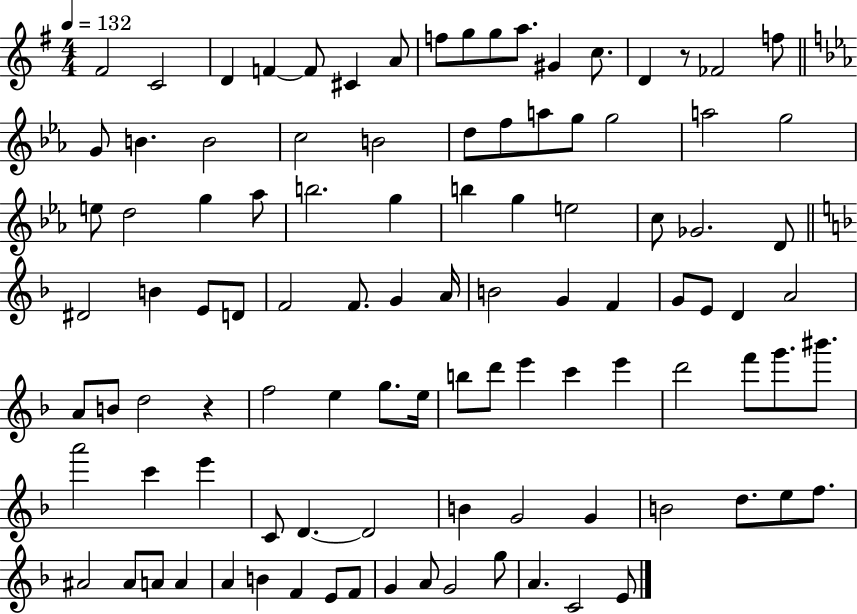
X:1
T:
M:4/4
L:1/8
Q:1/4=132
K:G
F4 C4 | D2 =F2- =F ^C2 A | =f g g a3/2 ^G2 c3/2 | D2 z _F4 =f ||
K:Eb
G =B3 =B4 | c4 =B4 | d f =a g g4 | =a4 g4 |
=e d4 g2 a | =b6 g2 | =b2 g2 =e4 | c _G6 D ||
K:Dm
^D4 =B2 E =D | F4 F3/2 G2 A/2 | =B4 G2 F2 | G E D2 A4 |
A =B d4 z2 | f4 e2 g3/2 e/2 | =b d' e'2 c'2 e'2 | d'4 f' g'3/2 ^b'3/2 |
a'4 c'2 e'2 | C D3- D4 | =B2 G4 G2 | =B4 d3/2 e f3/2 |
^A4 ^A =A =A2 | A2 =B2 F2 E F | G2 A G4 g | A3 C4 E |]